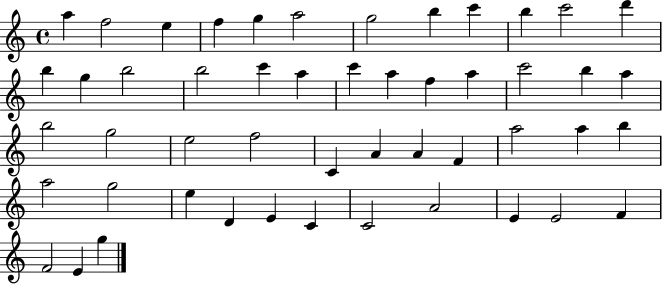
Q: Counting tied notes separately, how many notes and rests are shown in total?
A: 50